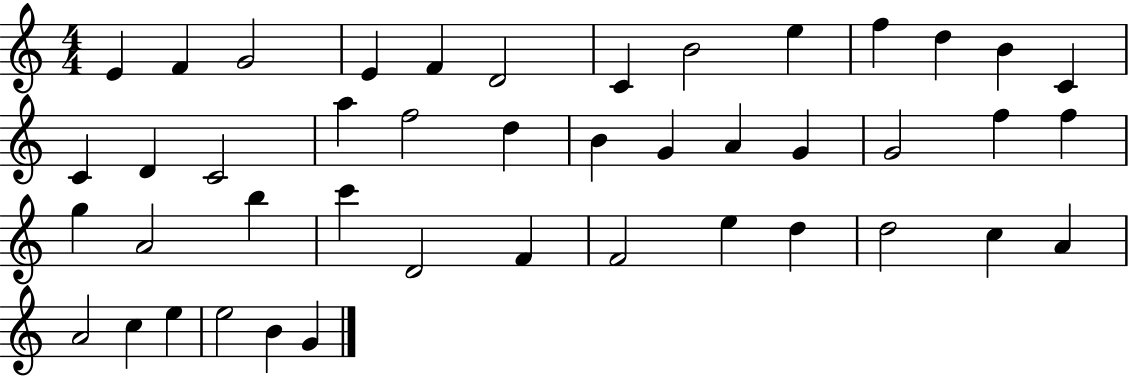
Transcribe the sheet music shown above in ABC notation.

X:1
T:
M:4/4
L:1/8
K:C
E2 F2 G4 | E2 F2 D4 | C2 B4 e2 | f2 d2 B2 C2 |
C2 D2 C4 | a2 f4 d2 | B2 G2 A2 G2 | G4 f2 f2 |
g2 A4 b2 | c'2 D4 F2 | F4 e2 d2 | d4 c2 A2 |
A4 c2 e2 | e4 B2 G2 |]